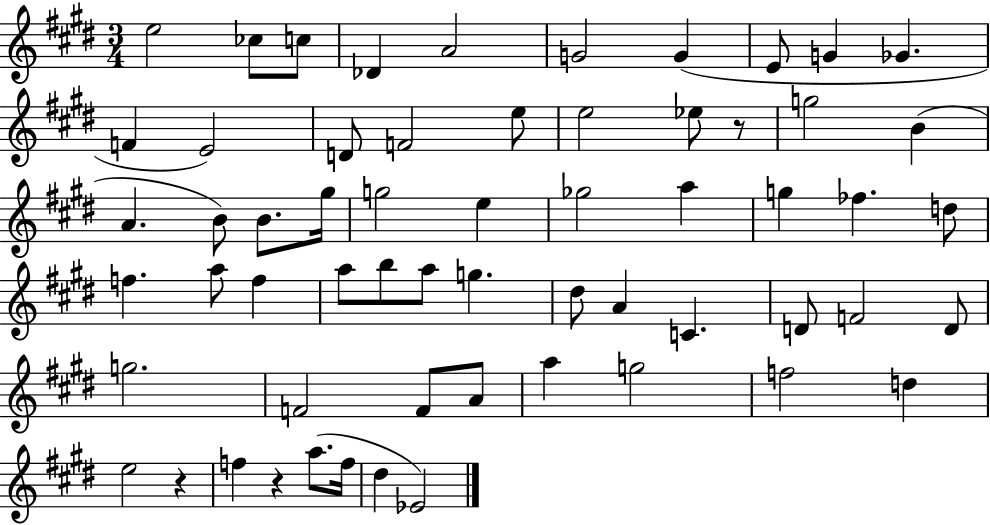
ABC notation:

X:1
T:
M:3/4
L:1/8
K:E
e4 _c =c | _D2 A4 | =G4 (=G2 | E =G2 _G3 |
=F2 E4) | =D =F4 e | e4 _e z | =g4 (B2 |
A3 B) B3/2 g/2 | =g4 e2 | _g4 a2 | =g2 _f3 =d |
=f3 a =f2 | a b a =g3 | d A2 =C3 | =D =F4 =D |
=g6 | =F4 =F A | a2 =g4 | =f4 =d2 |
e4 z2 | =f2 z2 (a3/2 =f/2 | d2 _E4) |]